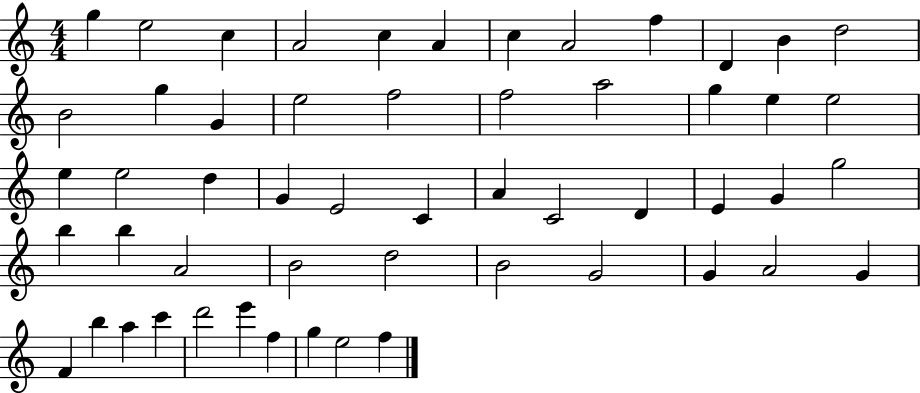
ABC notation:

X:1
T:
M:4/4
L:1/8
K:C
g2 e4 c2 | A4 c2 A2 | c2 A4 f2 | D2 B2 d4 |
B4 g2 G2 | e4 f4 | f4 a4 | g2 e2 e4 |
e2 e4 d2 | G2 E4 C2 | A2 C4 D2 | E2 G2 g4 |
b2 b2 A4 | B4 d4 | B4 G4 | G2 A4 G2 |
F2 b2 a2 c'2 | d'4 e'2 f2 | g2 e4 f2 |]